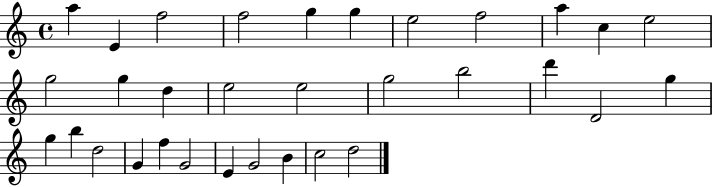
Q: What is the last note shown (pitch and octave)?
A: D5